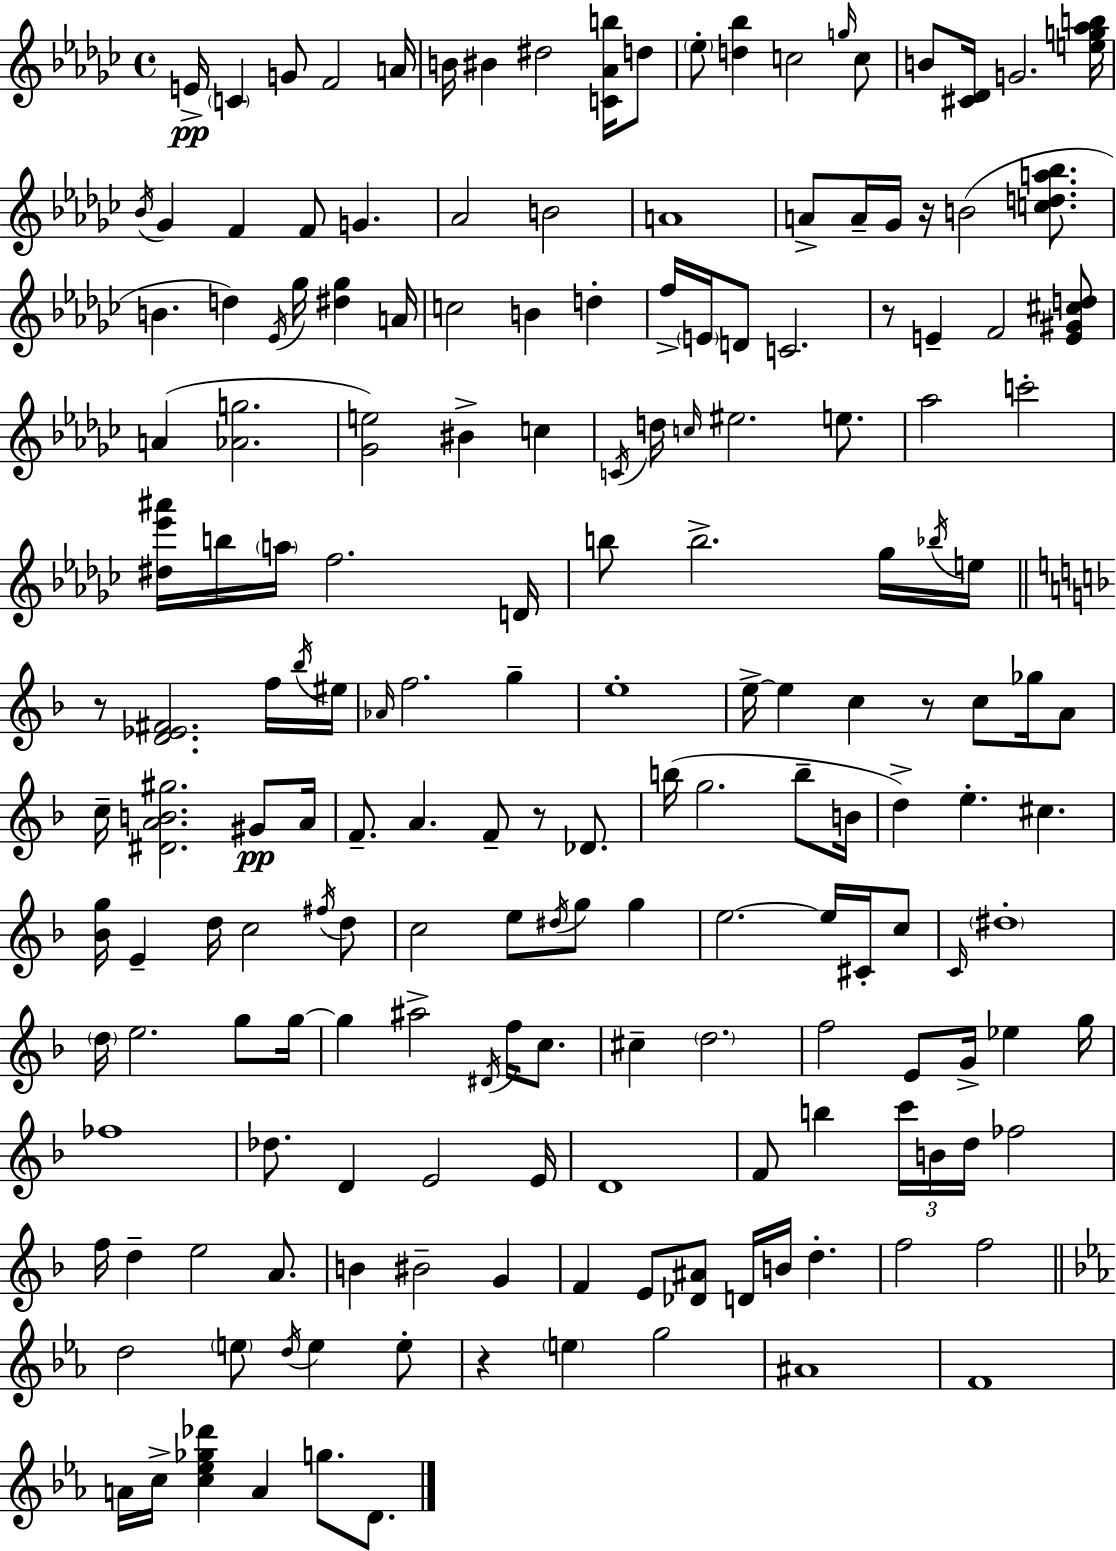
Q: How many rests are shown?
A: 6